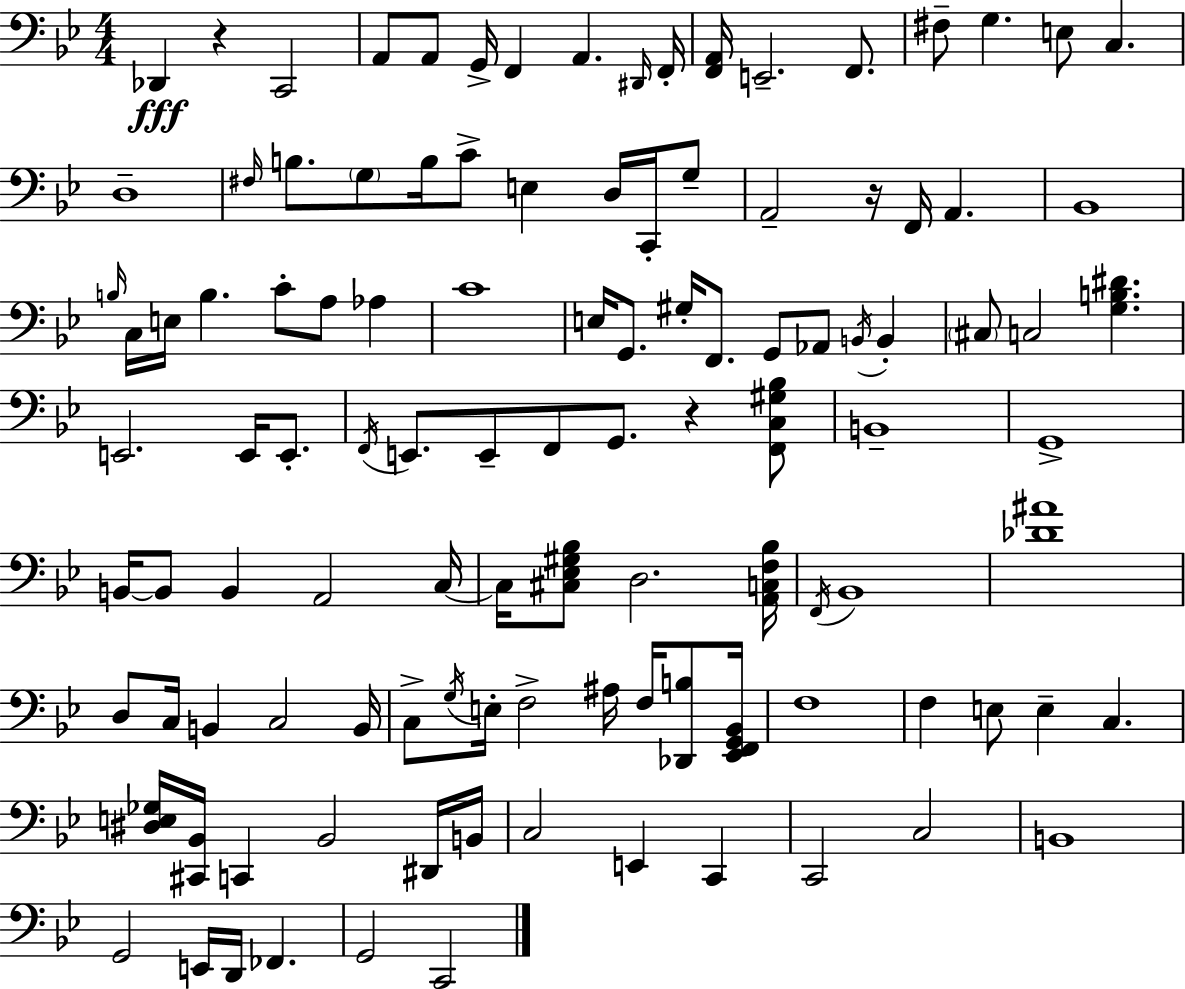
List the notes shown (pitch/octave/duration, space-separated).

Db2/q R/q C2/h A2/e A2/e G2/s F2/q A2/q. {D#2/s} F2/s [F2,A2]/s E2/h. F2/e. F#3/e G3/q. E3/e C3/q. D3/w {F#3/s} B3/e. G3/e B3/s C4/e E3/q D3/s C2/s G3/e A2/h R/s F2/s A2/q. Bb2/w {B3/s} C3/s E3/s B3/q. C4/e A3/e Ab3/q C4/w E3/s G2/e. G#3/s F2/e. G2/e Ab2/e {B2/s} B2/q C#3/e C3/h [G3,B3,D#4]/q. E2/h. E2/s E2/e. {F2/s} E2/e. E2/e F2/e G2/e. R/q [F2,C3,G#3,Bb3]/e B2/w G2/w B2/s B2/e B2/q A2/h C3/s C3/s [C#3,Eb3,G#3,Bb3]/e D3/h. [A2,C3,F3,Bb3]/s {F2/s} Bb2/w [Db4,A#4]/w D3/e C3/s B2/q C3/h B2/s C3/e {G3/s} E3/s F3/h A#3/s F3/s [Db2,B3]/e [Eb2,F2,G2,Bb2]/s F3/w F3/q E3/e E3/q C3/q. [D#3,E3,Gb3]/s [C#2,Bb2]/s C2/q Bb2/h D#2/s B2/s C3/h E2/q C2/q C2/h C3/h B2/w G2/h E2/s D2/s Fb2/q. G2/h C2/h